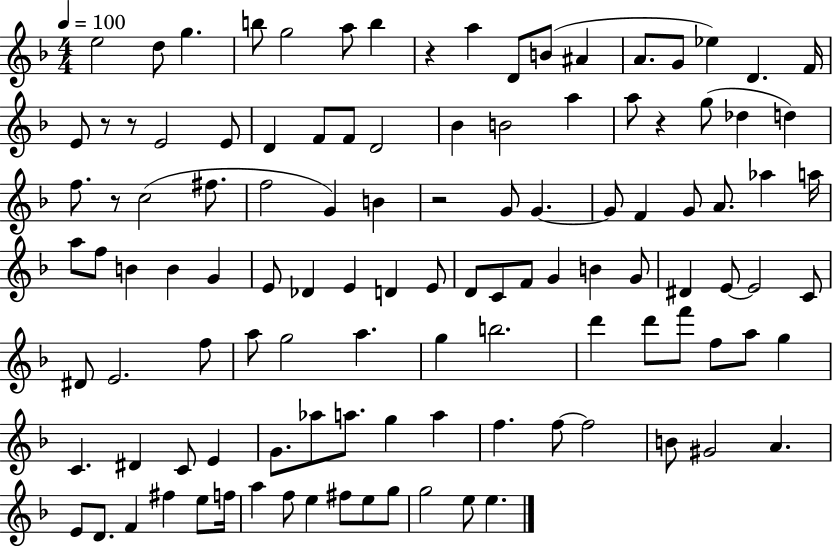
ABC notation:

X:1
T:
M:4/4
L:1/8
Q:1/4=100
K:F
e4 d g3 | =b g4 a =b2 | z2 a2 D (=B ^A2 | A3/2 G _e2) D3 F/2 |
E z z E4 E | D2 F F D4 | B2 =B4 a2 | a z2 (g _d2 =d2) |
f3/2 z (c4 ^f3/2 | f4 G2) =B2 | z4 G G3- | G F2 G A3/2 _a2 =a/2 |
a f =B2 =B2 G2 | E _D2 E2 =D2 E | D C F G2 =B2 G | ^D2 E- E4 C |
^D E6 f | a g4 a3 | g2 =b6 | d'2 d' f' f a g2 |
C3 ^D2 C E2 | G3/2 _a =a3/2 g2 =a2 | f3 f- f4 | =B ^G4 A3 |
E D3/2 F2 ^f2 e =f/2 | a2 f e2 ^f e g | g4 e e3 |]